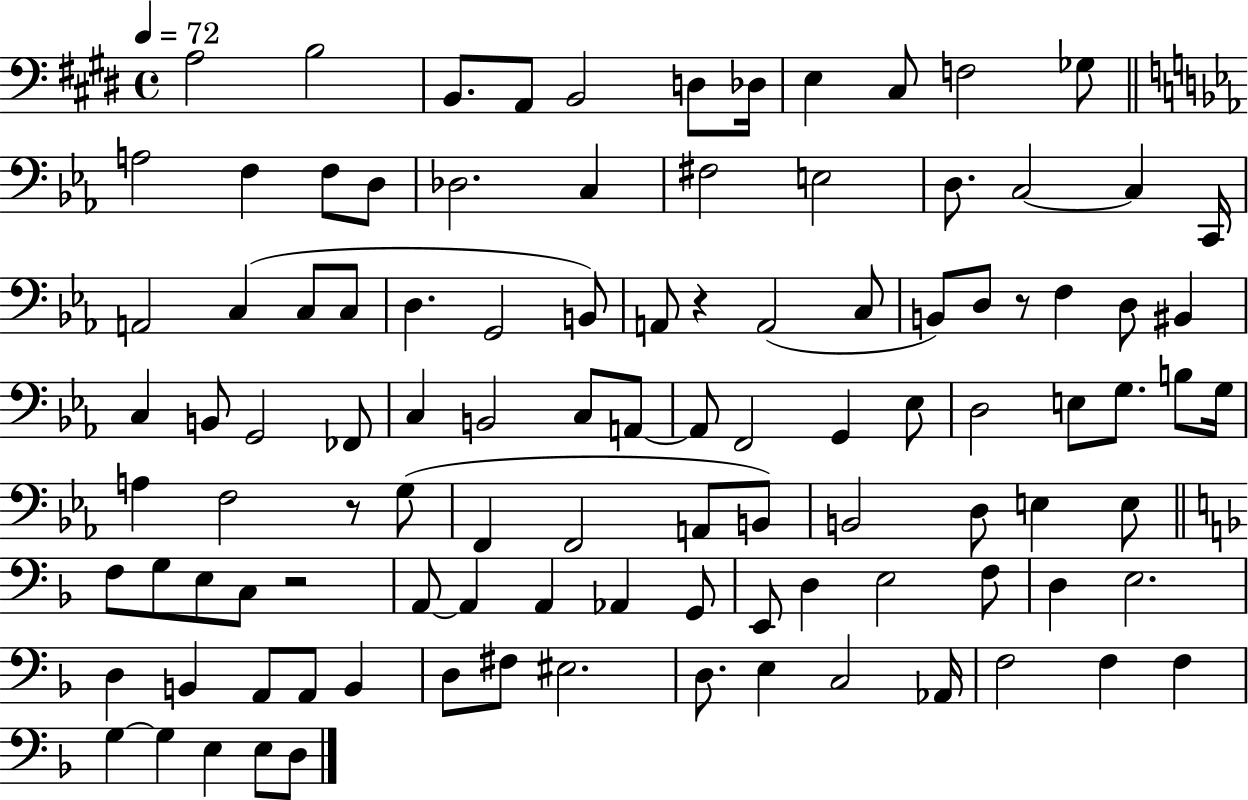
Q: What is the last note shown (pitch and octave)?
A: D3